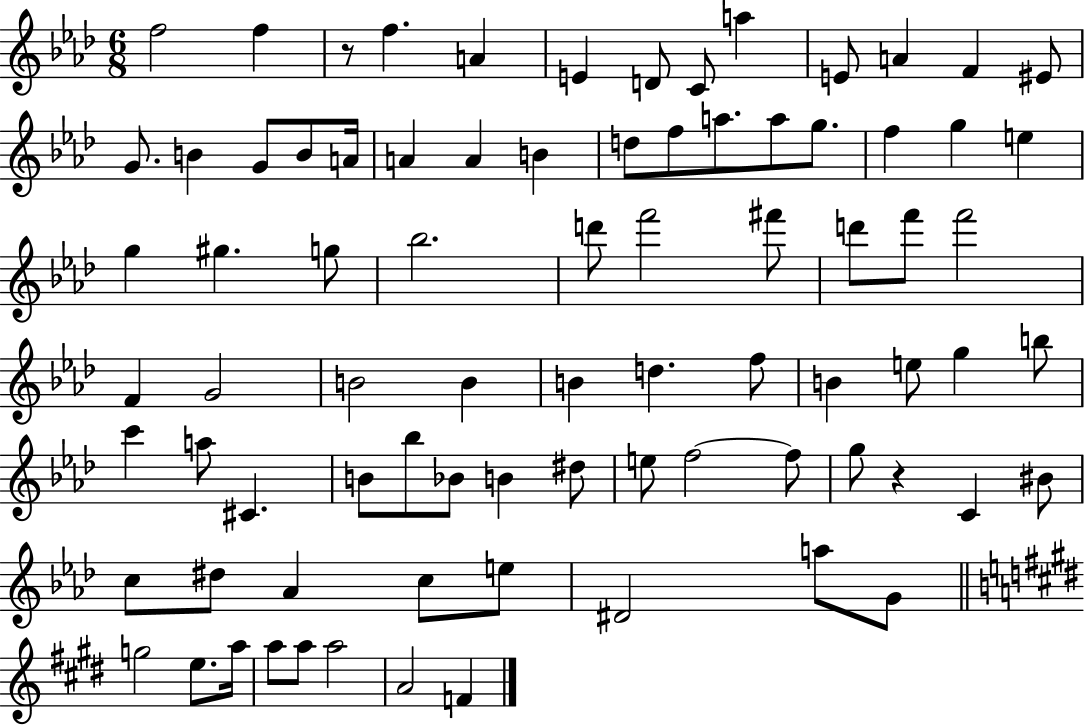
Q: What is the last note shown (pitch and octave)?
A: F4